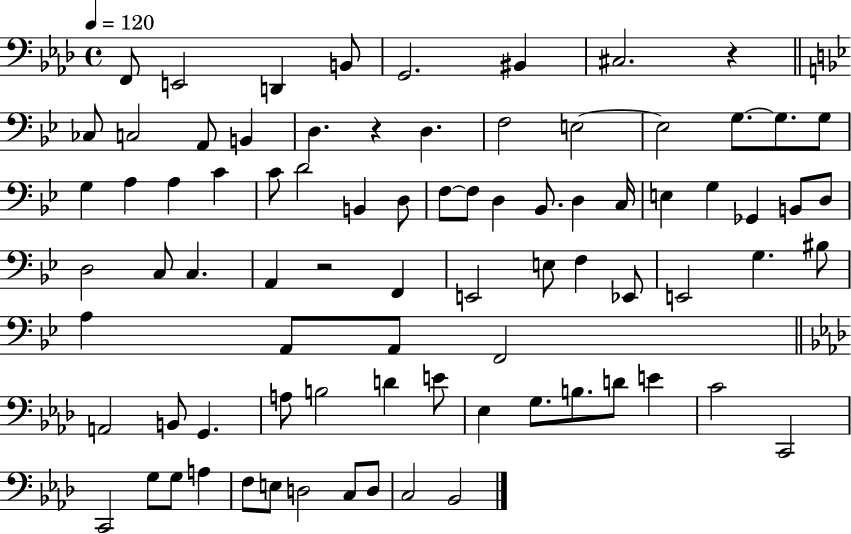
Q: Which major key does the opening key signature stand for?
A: Ab major